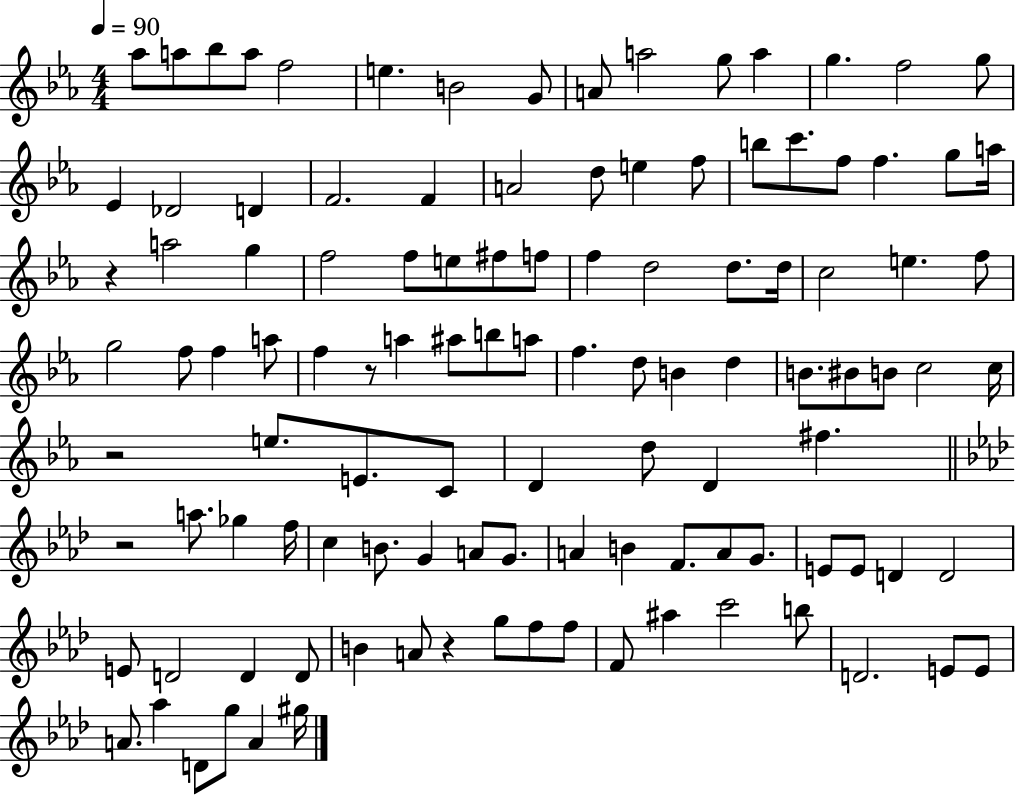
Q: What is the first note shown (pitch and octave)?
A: Ab5